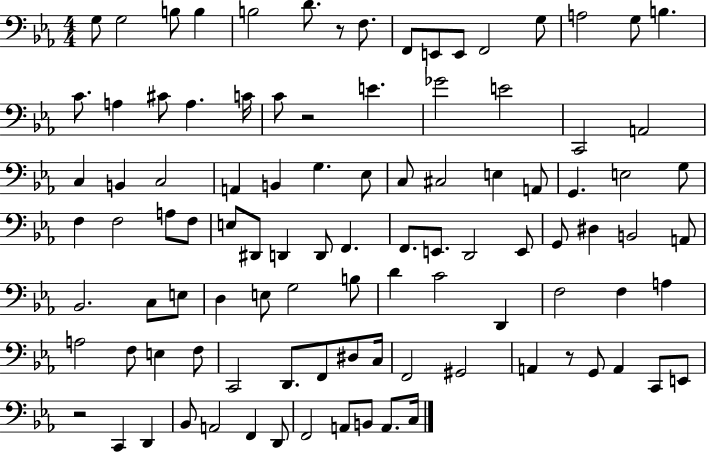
X:1
T:
M:4/4
L:1/8
K:Eb clef=bass
G, G,4 =B, =B,2 | =B,4 D3/2 z F,3/2 | F,, =E,, =E,, F,,4 G, | =A,4 G, =B,3 |
C3/2 =A,2 ^C =A,3 =C/2 | C z4 =E3 | _G4 =E4 | C,,4 =A,,4 |
C,2 =B,,2 C,4 | =A,,2 =B,,2 G,3 E, | C, ^C,4 =E,2 =A,, | G,,3 =E,4 G, |
F,2 F,4 =A, F, | =E, ^D,, =D,,2 =D,, F,,3 | F,,3/2 =E,,3/2 D,,4 =E,, | G,, ^D,2 =B,,4 =A,, |
B,,6 C, =E, | D,2 =E, G,4 =B, | D2 C4 D,,2 | F,4 F,2 =A,2 |
=A,4 F, =E,2 F, | C,,4 D,,3/2 F,, ^D, C,/2 | F,,4 ^G,,4 | =A,,2 z G,, =A,,2 C,, =E,, |
z4 C,,2 D,,2 | B,, =A,,4 F,,2 D,, | F,,4 =A,, =B,, =A,,3/2 C,/2 |]